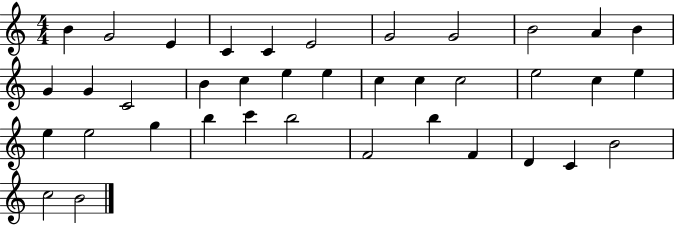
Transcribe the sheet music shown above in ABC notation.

X:1
T:
M:4/4
L:1/8
K:C
B2 G4 E2 | C2 C2 E4 | G4 G4 | B4 A2 B2 |
G2 G2 C4 | B2 c2 e2 e2 | c2 c2 c4 | e4 c2 e2 |
e2 e4 g2 | b2 c'2 b4 | F4 b2 F2 | D2 C2 B4 |
c4 B4 |]